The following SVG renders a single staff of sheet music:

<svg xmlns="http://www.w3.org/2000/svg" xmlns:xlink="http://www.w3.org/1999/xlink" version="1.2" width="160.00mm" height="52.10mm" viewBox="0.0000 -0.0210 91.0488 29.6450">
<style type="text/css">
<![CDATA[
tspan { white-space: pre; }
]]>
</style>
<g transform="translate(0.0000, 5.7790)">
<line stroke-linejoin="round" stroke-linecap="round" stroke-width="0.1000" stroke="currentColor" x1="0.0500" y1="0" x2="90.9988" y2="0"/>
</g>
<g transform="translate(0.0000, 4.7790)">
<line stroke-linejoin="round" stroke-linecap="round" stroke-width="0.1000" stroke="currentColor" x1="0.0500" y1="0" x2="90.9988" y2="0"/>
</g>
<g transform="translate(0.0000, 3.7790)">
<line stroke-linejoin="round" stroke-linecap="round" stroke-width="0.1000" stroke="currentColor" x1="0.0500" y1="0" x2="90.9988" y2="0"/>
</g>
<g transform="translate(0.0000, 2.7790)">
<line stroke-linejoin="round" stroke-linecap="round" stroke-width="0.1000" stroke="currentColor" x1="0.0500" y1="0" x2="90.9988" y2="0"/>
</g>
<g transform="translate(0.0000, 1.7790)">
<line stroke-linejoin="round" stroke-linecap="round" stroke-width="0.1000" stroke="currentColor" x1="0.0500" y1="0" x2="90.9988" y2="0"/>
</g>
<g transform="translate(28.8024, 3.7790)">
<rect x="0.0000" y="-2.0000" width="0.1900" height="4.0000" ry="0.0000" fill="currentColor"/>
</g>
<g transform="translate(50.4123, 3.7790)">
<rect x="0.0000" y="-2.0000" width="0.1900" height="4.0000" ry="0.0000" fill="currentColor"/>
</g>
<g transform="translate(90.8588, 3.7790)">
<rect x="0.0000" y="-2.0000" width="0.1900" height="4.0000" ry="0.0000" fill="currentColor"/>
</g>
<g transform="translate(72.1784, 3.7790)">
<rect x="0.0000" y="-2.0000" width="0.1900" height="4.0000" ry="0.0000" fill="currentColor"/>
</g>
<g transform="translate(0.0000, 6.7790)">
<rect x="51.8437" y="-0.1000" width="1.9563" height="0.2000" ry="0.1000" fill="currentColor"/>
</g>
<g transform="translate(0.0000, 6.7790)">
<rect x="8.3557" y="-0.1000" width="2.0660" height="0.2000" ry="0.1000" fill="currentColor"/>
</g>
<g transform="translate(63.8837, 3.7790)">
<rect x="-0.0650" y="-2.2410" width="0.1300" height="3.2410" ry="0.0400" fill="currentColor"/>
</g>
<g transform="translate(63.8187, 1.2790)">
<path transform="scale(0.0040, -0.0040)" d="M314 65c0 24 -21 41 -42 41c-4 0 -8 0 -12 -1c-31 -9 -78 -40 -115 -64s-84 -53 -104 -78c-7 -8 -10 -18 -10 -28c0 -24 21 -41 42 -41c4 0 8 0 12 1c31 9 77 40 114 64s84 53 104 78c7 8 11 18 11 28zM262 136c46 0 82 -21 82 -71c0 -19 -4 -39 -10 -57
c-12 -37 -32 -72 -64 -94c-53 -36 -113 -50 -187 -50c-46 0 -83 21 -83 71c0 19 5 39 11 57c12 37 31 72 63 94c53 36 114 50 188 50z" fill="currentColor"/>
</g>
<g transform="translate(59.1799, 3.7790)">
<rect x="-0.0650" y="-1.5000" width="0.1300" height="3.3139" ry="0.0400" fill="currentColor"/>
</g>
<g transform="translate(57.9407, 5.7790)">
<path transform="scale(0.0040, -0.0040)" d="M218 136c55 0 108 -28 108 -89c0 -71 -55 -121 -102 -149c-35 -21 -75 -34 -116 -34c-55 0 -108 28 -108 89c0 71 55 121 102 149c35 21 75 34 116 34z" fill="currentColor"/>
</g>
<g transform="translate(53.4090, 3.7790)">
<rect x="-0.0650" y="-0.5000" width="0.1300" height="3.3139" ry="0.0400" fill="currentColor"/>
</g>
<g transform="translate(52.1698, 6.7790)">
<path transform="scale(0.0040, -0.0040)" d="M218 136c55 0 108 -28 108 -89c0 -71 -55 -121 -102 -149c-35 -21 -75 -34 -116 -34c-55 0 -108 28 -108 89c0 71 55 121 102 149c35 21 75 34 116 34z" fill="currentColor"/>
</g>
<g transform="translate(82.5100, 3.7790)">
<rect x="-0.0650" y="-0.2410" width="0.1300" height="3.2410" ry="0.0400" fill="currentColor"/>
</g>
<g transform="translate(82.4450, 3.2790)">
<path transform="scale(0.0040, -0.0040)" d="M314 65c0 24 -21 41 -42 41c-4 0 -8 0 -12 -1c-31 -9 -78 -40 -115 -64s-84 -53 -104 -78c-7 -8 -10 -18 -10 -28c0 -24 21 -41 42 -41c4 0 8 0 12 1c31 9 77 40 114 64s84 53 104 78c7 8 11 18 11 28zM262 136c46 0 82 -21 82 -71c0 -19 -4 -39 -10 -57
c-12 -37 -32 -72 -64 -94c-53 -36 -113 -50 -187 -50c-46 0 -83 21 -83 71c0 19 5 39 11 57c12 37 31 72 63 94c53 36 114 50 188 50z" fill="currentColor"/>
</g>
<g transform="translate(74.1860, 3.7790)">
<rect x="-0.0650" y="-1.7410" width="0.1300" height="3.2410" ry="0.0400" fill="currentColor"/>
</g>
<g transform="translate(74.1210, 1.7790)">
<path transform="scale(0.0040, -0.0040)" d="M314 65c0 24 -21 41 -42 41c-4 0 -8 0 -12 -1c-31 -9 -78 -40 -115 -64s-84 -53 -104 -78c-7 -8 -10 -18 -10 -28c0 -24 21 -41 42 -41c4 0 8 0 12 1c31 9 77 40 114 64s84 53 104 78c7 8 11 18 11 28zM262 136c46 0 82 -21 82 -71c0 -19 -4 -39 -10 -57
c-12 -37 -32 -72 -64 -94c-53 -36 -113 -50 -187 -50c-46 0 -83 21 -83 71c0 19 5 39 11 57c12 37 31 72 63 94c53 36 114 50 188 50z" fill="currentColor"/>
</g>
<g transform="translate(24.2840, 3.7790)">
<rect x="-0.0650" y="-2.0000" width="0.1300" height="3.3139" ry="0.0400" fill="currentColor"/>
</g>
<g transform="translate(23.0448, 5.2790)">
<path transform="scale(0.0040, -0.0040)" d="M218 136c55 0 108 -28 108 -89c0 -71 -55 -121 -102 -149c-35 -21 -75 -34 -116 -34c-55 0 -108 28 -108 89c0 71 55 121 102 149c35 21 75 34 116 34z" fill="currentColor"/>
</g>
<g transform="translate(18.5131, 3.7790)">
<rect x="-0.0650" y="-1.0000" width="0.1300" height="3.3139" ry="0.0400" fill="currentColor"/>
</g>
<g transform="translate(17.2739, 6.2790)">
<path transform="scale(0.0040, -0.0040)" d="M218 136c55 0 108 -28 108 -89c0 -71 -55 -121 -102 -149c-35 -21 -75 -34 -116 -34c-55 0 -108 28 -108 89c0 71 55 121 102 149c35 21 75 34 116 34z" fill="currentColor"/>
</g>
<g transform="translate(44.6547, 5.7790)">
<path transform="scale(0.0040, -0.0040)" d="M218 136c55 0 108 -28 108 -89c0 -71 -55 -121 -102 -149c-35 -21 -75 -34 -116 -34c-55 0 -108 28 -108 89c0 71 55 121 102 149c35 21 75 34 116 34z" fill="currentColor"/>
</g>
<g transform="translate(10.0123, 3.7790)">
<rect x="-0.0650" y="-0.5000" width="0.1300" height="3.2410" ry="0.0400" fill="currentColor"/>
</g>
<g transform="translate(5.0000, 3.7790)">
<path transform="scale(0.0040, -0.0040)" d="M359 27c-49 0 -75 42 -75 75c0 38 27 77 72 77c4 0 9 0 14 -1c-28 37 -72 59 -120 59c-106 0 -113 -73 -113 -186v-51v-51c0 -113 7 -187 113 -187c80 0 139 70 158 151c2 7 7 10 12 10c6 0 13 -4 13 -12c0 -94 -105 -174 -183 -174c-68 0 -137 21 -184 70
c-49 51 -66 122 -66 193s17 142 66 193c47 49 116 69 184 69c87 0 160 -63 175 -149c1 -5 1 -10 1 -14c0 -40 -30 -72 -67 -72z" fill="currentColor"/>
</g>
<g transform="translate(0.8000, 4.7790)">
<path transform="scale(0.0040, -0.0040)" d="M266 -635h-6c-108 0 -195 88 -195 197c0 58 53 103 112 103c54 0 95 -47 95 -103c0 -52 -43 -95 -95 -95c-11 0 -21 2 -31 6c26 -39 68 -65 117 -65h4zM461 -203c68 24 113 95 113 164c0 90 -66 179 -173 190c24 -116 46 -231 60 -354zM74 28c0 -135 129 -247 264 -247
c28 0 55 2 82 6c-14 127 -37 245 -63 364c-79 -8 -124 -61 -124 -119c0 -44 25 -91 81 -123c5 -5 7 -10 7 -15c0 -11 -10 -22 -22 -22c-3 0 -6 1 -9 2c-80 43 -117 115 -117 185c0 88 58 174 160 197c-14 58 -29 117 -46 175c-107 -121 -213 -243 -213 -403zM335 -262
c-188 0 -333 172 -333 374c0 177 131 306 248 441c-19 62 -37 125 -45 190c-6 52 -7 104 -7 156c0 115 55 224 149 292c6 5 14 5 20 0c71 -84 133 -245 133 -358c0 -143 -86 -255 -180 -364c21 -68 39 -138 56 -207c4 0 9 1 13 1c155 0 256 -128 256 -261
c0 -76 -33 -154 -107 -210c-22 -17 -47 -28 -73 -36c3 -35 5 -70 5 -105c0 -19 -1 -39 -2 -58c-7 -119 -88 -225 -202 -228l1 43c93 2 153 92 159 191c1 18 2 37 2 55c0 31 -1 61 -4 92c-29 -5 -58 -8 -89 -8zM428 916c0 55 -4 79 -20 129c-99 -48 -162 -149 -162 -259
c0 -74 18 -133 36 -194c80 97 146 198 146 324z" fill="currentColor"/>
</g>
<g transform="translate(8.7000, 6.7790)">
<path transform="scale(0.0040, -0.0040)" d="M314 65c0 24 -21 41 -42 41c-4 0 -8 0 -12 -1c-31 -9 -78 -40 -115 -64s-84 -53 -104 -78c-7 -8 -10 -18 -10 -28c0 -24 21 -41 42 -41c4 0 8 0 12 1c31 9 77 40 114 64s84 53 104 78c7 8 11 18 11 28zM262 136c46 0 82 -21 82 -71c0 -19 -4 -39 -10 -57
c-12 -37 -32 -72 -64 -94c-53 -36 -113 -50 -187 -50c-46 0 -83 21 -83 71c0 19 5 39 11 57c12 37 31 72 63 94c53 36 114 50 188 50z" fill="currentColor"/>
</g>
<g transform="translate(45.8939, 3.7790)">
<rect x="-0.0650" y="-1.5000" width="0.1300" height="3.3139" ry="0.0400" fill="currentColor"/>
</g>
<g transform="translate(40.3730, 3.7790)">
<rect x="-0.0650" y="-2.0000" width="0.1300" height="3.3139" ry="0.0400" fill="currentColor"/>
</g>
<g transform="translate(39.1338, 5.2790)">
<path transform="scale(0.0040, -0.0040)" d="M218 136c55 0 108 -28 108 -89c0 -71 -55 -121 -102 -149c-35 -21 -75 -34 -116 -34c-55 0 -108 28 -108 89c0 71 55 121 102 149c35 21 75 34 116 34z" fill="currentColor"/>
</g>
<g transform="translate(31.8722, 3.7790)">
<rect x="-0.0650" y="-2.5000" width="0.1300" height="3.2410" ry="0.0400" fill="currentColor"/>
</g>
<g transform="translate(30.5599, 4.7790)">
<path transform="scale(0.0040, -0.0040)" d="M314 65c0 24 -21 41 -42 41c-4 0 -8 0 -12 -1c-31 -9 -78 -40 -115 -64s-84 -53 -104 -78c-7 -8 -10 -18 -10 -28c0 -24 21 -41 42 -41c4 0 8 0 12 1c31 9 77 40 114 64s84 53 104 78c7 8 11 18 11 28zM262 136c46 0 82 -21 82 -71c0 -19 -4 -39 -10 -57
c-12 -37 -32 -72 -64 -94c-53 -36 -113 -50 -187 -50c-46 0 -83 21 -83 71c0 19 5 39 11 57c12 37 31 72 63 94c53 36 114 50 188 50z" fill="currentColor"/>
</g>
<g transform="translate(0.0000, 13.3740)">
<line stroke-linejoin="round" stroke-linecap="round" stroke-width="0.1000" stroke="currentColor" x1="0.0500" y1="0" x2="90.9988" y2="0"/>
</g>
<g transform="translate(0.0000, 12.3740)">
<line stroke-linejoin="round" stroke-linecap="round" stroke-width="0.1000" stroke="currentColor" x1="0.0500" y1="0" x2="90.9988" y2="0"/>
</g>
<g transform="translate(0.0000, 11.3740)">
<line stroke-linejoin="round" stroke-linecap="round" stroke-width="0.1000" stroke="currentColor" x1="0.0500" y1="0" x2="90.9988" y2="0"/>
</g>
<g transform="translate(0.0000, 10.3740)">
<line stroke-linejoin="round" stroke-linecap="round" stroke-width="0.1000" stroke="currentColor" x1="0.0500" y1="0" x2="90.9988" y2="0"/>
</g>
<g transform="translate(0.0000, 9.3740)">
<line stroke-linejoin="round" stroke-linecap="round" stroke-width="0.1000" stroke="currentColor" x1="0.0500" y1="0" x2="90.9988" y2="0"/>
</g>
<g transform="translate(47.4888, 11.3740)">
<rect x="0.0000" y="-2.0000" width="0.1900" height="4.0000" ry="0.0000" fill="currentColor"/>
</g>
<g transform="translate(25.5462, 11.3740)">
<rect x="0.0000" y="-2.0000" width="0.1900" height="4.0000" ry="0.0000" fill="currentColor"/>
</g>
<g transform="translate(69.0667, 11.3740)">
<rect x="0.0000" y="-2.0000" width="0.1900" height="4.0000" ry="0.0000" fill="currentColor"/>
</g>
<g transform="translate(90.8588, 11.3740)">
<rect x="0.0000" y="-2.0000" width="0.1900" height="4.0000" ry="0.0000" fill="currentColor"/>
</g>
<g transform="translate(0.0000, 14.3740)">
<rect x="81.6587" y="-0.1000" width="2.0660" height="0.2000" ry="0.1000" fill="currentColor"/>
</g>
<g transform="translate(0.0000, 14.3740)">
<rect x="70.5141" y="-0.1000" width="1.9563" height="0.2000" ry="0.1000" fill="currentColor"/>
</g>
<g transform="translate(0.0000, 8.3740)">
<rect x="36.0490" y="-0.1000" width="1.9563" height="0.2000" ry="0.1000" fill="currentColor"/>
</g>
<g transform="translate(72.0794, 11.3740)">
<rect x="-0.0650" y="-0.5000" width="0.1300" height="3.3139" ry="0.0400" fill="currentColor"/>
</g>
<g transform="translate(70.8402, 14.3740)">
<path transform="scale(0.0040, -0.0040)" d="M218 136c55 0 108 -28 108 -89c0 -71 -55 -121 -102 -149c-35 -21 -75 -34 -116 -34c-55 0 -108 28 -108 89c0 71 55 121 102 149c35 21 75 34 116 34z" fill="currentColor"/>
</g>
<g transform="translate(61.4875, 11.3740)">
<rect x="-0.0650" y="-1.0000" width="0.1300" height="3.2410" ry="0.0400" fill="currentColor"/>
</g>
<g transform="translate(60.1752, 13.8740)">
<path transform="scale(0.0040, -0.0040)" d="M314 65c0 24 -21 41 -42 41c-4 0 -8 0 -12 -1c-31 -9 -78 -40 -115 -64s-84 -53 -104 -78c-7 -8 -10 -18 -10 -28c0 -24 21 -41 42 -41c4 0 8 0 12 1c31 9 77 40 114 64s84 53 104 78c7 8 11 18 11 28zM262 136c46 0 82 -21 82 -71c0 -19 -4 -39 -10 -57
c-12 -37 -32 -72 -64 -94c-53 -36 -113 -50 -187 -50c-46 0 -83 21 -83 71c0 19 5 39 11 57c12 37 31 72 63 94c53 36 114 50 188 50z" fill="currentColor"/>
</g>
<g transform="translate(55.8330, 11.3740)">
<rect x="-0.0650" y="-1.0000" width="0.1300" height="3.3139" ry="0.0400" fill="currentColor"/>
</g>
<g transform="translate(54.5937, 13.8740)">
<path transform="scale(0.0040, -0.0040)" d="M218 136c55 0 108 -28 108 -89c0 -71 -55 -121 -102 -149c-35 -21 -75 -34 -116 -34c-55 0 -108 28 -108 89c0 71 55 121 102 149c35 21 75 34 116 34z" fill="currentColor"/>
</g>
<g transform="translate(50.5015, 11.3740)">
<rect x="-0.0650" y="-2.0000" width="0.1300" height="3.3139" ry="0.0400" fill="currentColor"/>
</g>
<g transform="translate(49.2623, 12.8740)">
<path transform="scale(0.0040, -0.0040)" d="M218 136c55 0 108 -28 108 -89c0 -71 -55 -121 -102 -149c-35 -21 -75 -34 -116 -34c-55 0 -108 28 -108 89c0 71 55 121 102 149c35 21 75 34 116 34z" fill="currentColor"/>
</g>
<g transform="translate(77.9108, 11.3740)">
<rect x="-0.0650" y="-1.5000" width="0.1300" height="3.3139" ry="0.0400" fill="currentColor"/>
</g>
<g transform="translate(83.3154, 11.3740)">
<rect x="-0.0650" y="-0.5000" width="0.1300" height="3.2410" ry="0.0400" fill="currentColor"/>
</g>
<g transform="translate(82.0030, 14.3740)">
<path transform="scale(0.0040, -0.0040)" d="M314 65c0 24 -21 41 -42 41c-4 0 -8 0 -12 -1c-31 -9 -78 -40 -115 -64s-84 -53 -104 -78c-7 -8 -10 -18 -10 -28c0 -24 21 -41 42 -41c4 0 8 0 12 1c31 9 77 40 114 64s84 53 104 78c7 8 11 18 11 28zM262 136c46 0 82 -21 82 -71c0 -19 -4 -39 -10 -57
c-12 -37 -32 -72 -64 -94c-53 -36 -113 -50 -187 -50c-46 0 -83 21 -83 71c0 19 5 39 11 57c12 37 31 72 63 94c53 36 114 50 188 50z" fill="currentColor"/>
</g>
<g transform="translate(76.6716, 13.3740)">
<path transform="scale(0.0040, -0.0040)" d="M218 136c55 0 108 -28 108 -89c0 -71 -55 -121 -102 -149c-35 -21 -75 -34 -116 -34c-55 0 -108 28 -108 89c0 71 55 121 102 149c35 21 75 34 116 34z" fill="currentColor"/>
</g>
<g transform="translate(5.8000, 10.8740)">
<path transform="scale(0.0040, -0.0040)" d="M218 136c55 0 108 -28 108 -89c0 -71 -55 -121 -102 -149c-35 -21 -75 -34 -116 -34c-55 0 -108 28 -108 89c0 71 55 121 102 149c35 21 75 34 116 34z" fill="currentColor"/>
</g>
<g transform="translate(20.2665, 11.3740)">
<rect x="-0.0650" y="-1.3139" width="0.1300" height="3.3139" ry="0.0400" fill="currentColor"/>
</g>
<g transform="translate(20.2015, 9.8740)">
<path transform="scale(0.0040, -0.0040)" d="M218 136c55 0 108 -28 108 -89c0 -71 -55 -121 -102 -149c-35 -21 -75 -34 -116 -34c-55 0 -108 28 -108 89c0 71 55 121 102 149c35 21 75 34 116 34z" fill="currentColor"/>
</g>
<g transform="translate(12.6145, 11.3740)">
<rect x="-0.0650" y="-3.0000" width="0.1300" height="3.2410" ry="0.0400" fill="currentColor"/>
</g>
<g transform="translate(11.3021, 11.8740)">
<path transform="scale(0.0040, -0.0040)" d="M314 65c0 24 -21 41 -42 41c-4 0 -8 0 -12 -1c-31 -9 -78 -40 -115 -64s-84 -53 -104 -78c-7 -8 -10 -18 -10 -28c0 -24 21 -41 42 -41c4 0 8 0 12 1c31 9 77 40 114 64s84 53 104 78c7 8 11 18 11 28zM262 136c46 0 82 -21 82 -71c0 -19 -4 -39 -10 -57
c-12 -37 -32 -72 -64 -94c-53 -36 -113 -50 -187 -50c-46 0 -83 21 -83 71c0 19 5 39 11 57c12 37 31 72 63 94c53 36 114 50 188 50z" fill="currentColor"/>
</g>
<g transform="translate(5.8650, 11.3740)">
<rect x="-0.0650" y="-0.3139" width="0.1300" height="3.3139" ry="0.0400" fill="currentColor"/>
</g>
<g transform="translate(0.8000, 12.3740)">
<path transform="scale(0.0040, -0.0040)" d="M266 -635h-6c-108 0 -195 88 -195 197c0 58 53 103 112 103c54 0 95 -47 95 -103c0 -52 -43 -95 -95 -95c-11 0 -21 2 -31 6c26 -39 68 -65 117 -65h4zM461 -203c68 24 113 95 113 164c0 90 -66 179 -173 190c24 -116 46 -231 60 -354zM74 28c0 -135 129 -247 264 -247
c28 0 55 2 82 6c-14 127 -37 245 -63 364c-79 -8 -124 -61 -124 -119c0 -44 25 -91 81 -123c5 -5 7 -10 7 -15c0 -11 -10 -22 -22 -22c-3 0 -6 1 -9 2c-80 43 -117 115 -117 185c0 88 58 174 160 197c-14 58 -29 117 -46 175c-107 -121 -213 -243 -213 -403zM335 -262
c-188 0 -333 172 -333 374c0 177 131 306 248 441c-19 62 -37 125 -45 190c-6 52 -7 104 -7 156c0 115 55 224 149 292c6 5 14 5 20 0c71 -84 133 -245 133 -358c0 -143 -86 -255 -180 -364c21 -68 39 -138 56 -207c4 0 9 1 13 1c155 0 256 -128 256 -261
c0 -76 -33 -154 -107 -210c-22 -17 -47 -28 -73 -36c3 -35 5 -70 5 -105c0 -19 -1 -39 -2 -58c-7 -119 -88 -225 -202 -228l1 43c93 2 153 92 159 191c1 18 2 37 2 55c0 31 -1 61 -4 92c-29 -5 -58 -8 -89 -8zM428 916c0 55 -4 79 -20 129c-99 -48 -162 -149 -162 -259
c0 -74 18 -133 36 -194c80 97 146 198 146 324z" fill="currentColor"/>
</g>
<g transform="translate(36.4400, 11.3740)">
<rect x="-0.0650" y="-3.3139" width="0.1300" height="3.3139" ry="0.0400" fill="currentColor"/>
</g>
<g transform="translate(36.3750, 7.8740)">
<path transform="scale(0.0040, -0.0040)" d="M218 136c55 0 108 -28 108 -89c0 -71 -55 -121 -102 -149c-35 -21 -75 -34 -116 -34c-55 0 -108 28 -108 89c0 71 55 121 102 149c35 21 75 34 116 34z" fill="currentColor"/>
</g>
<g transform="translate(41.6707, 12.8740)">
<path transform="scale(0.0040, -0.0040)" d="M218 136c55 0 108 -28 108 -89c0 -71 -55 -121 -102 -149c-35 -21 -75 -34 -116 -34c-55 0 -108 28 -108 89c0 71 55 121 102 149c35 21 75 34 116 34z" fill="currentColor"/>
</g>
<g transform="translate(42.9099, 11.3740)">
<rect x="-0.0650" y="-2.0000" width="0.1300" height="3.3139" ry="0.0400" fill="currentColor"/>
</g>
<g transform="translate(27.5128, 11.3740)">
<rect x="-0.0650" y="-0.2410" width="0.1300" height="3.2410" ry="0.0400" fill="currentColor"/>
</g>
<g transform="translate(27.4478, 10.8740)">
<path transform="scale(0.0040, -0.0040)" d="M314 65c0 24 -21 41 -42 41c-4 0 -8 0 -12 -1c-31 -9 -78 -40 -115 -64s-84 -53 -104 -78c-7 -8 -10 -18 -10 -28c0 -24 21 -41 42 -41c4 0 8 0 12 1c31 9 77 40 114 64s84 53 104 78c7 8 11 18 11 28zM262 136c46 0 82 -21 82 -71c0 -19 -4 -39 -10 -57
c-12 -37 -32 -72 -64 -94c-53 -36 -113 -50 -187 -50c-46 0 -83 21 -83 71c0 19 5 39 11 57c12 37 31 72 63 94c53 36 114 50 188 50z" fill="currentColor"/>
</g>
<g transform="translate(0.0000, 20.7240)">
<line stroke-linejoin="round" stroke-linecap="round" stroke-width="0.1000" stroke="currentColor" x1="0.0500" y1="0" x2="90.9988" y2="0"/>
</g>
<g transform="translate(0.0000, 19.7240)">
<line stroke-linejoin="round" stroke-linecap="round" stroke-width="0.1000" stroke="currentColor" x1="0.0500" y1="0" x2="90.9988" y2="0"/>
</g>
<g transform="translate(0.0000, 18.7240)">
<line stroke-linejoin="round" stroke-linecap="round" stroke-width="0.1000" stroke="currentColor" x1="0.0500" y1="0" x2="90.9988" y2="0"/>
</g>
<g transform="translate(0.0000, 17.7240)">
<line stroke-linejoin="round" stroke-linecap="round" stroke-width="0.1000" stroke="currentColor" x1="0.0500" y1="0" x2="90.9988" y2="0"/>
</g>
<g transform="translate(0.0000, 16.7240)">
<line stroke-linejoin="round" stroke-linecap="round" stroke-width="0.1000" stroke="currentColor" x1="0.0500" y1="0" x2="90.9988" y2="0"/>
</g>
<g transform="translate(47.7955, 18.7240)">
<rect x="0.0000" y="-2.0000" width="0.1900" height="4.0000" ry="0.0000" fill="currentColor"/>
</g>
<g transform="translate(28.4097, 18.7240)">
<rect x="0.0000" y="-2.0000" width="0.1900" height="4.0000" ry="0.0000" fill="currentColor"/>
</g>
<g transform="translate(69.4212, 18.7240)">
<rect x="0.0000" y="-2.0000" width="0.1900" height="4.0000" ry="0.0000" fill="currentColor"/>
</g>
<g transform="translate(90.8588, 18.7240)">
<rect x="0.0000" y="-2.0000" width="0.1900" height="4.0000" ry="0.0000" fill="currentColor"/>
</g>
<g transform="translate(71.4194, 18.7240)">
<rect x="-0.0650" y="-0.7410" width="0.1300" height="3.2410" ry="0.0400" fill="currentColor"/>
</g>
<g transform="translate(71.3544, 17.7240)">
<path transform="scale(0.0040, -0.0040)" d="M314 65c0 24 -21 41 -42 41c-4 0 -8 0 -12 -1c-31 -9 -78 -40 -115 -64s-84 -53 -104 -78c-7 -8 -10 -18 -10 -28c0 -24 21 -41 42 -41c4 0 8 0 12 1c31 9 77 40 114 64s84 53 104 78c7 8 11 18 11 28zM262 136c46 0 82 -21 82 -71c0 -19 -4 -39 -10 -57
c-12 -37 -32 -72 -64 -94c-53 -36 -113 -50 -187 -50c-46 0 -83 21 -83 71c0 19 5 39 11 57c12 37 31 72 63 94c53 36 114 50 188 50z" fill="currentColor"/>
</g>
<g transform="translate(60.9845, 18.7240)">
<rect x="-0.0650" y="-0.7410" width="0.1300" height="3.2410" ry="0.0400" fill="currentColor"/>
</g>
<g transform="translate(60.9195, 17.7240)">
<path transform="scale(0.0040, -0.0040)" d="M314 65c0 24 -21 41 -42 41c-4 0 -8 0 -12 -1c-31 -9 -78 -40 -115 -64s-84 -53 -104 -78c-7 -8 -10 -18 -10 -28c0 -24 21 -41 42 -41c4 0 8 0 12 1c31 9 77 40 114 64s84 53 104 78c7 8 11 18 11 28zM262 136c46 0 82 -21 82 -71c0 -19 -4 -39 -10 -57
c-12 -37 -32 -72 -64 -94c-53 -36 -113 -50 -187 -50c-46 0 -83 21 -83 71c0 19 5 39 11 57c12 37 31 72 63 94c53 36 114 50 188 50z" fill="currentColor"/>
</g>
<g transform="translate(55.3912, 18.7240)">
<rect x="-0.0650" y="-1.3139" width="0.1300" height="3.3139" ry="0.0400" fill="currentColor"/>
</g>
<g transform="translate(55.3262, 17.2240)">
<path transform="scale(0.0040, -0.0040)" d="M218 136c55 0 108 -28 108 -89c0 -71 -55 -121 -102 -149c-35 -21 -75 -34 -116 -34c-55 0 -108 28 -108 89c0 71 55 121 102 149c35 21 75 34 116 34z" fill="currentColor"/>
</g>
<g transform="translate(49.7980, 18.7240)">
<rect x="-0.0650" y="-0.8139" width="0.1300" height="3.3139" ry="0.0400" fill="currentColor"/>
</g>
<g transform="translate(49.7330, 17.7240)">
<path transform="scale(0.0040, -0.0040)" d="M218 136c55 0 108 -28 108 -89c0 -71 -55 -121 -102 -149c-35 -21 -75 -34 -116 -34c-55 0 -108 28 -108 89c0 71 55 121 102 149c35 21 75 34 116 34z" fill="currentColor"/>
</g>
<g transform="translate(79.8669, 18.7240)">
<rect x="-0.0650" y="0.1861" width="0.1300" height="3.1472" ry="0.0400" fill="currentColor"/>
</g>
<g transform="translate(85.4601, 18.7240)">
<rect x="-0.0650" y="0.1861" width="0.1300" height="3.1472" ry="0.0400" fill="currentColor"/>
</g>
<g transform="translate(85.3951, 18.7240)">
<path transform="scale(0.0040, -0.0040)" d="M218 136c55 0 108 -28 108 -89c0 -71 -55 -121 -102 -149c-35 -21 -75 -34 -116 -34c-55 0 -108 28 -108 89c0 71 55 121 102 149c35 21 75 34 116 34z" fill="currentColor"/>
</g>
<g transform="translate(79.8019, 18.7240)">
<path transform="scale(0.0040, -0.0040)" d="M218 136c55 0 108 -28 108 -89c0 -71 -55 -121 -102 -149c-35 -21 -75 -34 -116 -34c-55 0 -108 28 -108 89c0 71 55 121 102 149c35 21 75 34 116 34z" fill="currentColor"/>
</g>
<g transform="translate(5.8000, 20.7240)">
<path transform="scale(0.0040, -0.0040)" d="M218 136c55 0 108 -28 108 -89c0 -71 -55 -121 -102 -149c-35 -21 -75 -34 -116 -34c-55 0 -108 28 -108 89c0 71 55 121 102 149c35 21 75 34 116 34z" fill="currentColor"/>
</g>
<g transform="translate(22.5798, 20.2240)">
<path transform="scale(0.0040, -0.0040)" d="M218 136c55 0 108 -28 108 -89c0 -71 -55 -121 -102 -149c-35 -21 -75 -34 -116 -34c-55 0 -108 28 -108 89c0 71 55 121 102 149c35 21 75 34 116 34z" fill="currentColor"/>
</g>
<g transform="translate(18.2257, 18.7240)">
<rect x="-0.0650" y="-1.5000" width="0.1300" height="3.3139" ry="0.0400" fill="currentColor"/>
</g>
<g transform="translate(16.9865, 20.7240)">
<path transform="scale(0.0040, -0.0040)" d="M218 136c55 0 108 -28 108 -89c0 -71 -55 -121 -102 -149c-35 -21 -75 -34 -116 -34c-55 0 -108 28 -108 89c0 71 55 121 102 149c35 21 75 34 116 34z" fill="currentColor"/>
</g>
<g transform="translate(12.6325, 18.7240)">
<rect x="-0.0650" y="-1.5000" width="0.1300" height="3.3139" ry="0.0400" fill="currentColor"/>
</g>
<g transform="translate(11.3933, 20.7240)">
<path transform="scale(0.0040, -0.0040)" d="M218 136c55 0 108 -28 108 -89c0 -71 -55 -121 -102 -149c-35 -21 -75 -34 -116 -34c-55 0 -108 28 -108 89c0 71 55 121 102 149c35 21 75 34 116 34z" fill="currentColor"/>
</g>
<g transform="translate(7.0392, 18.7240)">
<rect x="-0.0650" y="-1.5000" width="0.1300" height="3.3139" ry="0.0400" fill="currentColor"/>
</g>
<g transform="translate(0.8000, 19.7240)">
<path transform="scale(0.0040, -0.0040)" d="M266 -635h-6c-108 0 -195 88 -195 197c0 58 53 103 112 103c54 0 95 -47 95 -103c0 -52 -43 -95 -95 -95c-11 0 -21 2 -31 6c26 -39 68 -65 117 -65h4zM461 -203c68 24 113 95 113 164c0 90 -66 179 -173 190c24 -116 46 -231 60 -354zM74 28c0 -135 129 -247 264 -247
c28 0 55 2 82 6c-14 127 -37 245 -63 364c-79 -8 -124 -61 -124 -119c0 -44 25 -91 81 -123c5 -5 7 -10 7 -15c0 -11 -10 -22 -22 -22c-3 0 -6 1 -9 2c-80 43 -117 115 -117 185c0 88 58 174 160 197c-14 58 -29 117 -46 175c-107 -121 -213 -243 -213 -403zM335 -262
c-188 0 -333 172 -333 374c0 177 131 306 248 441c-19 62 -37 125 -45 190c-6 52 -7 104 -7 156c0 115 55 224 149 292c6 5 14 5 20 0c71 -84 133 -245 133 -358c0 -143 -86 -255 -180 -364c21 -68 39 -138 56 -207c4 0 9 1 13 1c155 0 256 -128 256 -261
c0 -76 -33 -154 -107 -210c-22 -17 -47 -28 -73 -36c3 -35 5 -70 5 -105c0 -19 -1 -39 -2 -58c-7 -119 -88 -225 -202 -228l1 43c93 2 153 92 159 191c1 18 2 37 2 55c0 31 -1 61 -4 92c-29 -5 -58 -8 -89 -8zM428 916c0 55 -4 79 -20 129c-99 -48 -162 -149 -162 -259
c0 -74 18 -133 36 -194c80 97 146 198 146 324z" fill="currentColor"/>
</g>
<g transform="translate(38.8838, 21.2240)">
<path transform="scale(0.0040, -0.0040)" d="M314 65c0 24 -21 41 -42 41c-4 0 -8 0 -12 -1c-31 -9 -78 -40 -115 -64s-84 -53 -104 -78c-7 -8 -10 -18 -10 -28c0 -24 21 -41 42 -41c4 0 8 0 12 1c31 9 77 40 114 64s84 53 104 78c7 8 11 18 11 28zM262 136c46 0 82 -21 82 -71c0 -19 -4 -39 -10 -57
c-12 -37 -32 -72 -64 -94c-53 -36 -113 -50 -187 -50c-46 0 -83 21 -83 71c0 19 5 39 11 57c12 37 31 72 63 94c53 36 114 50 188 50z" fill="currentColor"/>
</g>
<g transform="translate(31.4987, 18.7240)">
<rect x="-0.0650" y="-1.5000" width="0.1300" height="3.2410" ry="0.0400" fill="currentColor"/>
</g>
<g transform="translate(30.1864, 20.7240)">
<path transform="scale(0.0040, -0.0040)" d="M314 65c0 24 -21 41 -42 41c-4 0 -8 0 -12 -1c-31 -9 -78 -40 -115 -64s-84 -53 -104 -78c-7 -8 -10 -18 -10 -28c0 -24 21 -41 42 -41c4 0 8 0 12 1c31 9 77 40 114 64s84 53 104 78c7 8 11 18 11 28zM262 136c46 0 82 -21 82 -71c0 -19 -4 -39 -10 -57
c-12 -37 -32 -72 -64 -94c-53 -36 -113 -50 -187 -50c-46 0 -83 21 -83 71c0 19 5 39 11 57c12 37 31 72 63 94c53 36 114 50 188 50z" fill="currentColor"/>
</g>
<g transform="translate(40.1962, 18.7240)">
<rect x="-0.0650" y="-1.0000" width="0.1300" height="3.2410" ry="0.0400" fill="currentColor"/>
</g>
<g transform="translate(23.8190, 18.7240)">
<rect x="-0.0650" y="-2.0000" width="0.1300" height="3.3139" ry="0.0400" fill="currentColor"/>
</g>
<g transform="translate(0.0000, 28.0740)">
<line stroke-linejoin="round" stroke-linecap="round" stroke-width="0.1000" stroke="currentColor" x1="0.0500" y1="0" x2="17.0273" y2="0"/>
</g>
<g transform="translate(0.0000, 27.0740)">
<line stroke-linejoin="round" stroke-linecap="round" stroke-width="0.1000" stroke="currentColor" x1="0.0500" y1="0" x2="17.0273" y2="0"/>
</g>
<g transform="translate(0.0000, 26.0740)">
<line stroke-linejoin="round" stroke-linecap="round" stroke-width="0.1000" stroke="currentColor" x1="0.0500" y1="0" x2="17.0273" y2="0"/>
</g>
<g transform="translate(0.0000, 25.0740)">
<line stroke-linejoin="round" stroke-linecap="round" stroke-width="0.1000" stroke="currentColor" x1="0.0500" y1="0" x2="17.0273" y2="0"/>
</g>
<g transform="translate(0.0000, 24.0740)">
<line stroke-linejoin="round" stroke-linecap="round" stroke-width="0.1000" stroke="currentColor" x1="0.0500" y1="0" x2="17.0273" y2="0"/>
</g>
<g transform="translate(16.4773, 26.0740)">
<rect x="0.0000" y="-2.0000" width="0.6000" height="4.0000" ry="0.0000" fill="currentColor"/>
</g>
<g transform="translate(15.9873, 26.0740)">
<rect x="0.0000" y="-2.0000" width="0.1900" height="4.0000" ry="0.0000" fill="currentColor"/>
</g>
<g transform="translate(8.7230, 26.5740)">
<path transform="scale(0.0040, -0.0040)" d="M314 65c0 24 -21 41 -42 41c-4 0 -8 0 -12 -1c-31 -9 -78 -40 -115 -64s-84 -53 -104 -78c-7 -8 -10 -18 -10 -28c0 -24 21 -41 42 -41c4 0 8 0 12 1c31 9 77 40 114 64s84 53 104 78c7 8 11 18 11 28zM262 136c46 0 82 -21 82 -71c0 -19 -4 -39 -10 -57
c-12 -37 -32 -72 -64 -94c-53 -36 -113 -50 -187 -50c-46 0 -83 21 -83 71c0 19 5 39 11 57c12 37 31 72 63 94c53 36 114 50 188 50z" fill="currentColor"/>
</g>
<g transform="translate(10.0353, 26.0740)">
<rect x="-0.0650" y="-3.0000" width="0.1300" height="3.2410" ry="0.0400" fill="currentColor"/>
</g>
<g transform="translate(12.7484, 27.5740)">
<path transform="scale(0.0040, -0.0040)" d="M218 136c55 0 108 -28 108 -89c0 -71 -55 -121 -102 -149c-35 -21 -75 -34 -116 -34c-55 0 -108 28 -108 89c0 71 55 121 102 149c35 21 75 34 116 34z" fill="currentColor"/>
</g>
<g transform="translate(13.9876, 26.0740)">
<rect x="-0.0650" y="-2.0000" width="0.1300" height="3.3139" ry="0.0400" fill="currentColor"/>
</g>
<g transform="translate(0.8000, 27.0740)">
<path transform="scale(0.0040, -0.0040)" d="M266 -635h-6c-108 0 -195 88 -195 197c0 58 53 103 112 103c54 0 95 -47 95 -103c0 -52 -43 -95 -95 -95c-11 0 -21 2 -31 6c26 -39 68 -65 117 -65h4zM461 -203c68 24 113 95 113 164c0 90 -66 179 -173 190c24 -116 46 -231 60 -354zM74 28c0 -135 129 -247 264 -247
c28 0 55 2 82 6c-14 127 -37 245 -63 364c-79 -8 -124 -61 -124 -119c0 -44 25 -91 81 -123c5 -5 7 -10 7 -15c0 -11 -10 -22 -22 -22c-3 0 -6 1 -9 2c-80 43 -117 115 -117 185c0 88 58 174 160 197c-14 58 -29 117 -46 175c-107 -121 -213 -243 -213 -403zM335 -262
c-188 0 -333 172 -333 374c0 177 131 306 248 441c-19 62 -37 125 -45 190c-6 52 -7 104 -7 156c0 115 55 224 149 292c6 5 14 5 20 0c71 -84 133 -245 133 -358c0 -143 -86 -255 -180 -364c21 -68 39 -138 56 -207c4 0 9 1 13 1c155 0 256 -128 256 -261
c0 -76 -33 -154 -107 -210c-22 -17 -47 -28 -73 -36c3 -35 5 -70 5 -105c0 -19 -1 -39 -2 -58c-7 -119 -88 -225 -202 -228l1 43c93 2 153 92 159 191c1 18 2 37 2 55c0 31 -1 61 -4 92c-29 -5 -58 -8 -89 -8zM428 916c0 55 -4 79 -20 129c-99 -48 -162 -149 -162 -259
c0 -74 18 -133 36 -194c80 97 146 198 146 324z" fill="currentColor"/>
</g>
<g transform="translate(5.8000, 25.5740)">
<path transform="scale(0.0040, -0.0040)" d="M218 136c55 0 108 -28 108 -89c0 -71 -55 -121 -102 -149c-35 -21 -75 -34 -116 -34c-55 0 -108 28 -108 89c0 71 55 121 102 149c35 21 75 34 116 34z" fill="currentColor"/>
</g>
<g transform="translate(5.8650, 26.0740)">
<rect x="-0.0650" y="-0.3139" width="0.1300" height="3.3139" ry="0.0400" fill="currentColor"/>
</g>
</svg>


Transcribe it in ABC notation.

X:1
T:
M:C
L:1/8
K:C
C4 D2 F2 | G4 F2 E2 | C2 E2 g4 | f4 c4 |
c2 A4 e2 | c4 b2 F2 | F2 D2 D4 | C2 E2 C4 |
E2 E2 E2 F2 | E4 D4 | d2 e2 d4 | d4 B2 B2 |
c2 A4 F2 |]